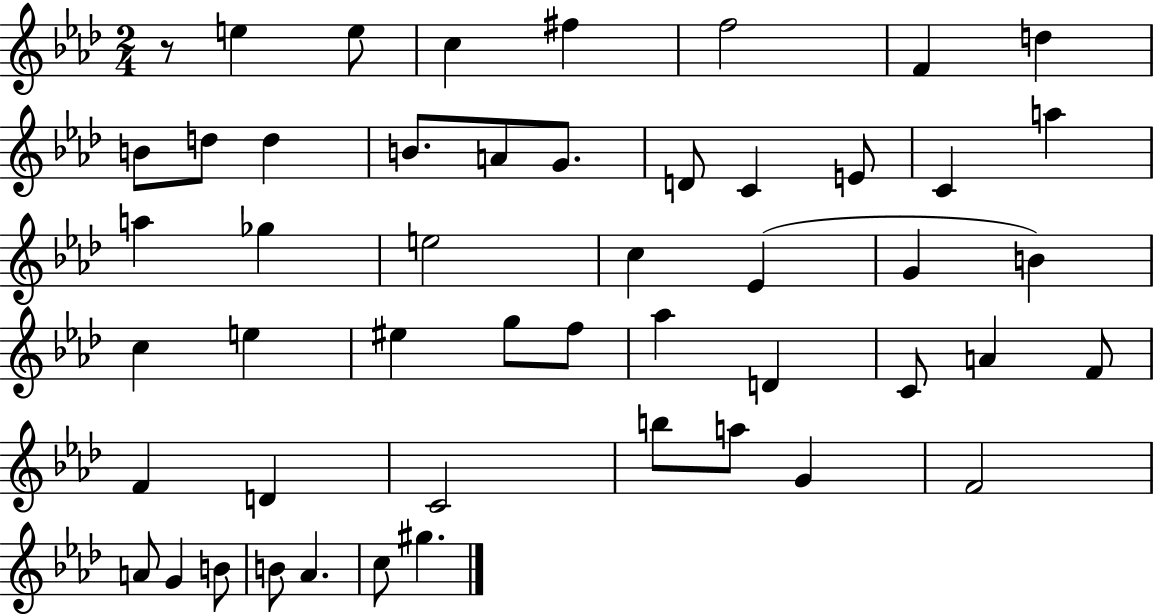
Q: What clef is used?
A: treble